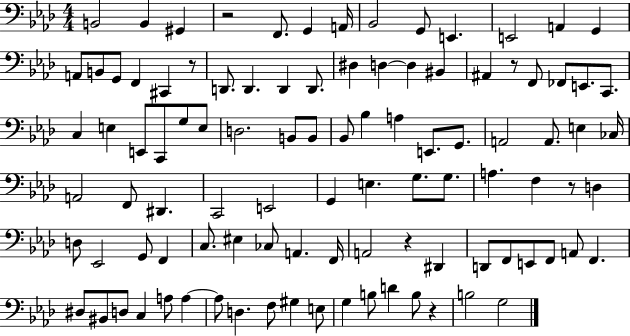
{
  \clef bass
  \numericTimeSignature
  \time 4/4
  \key aes \major
  b,2 b,4 gis,4 | r2 f,8. g,4 a,16 | bes,2 g,8 e,4. | e,2 a,4 g,4 | \break a,8 b,8 g,8 f,4 cis,4 r8 | d,8. d,4. d,4 d,8. | dis4 d4~ d4 bis,4 | ais,4 r8 f,8 fes,8 e,8. c,8. | \break c4 e4 e,8 c,8 g8 e8 | d2. b,8 b,8 | bes,8 bes4 a4 e,8. g,8. | a,2 a,8. e4 ces16 | \break a,2 f,8 dis,4. | c,2 e,2 | g,4 e4. g8. g8. | a4. f4 r8 d4 | \break d8 ees,2 g,8 f,4 | c8. eis4 ces8 a,4. f,16 | a,2 r4 dis,4 | d,8 f,8 e,8 f,8 a,8 f,4. | \break dis8 bis,8 d8 c4 a8 a4~ | a8 d4. f8 gis4 e8 | g4 b8 d'4 b8 r4 | b2 g2 | \break \bar "|."
}